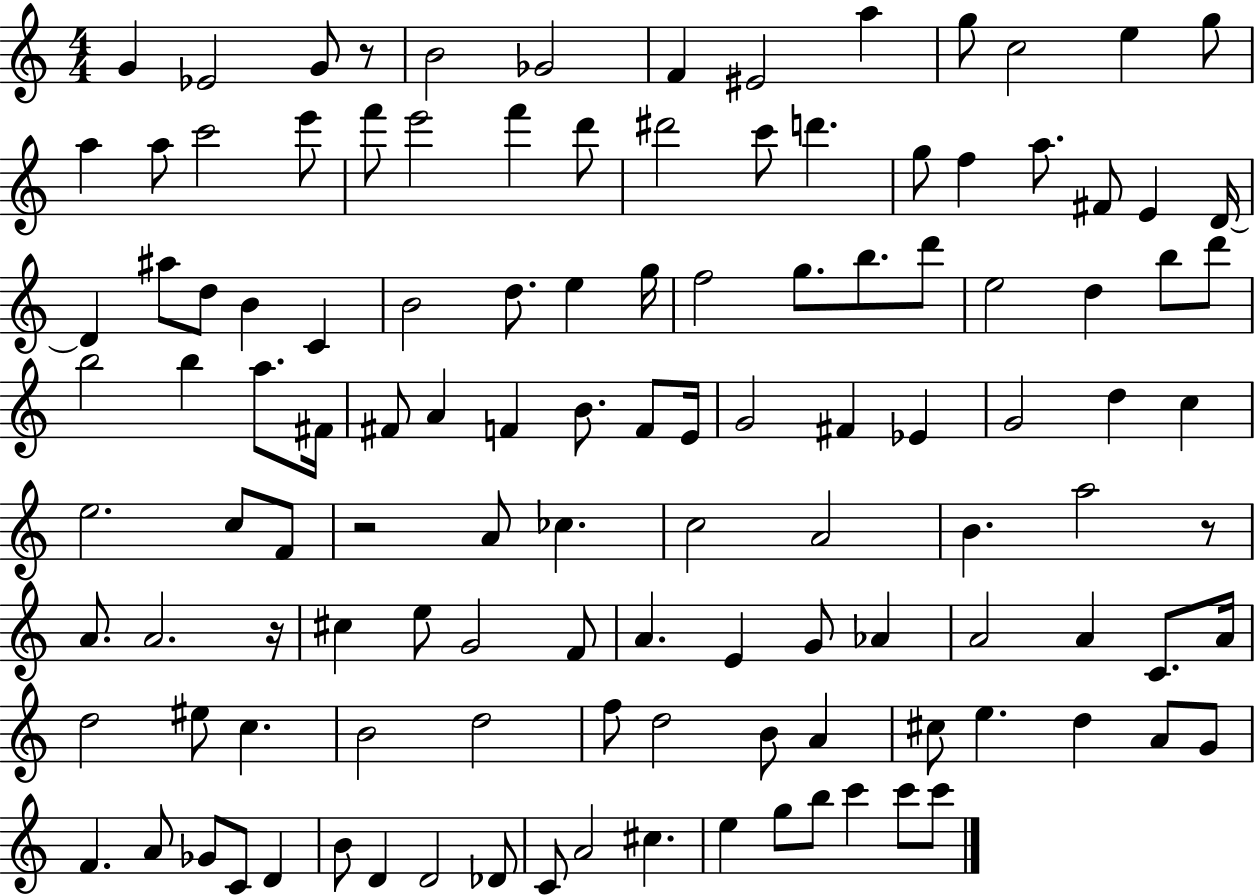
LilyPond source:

{
  \clef treble
  \numericTimeSignature
  \time 4/4
  \key c \major
  g'4 ees'2 g'8 r8 | b'2 ges'2 | f'4 eis'2 a''4 | g''8 c''2 e''4 g''8 | \break a''4 a''8 c'''2 e'''8 | f'''8 e'''2 f'''4 d'''8 | dis'''2 c'''8 d'''4. | g''8 f''4 a''8. fis'8 e'4 d'16~ | \break d'4 ais''8 d''8 b'4 c'4 | b'2 d''8. e''4 g''16 | f''2 g''8. b''8. d'''8 | e''2 d''4 b''8 d'''8 | \break b''2 b''4 a''8. fis'16 | fis'8 a'4 f'4 b'8. f'8 e'16 | g'2 fis'4 ees'4 | g'2 d''4 c''4 | \break e''2. c''8 f'8 | r2 a'8 ces''4. | c''2 a'2 | b'4. a''2 r8 | \break a'8. a'2. r16 | cis''4 e''8 g'2 f'8 | a'4. e'4 g'8 aes'4 | a'2 a'4 c'8. a'16 | \break d''2 eis''8 c''4. | b'2 d''2 | f''8 d''2 b'8 a'4 | cis''8 e''4. d''4 a'8 g'8 | \break f'4. a'8 ges'8 c'8 d'4 | b'8 d'4 d'2 des'8 | c'8 a'2 cis''4. | e''4 g''8 b''8 c'''4 c'''8 c'''8 | \break \bar "|."
}